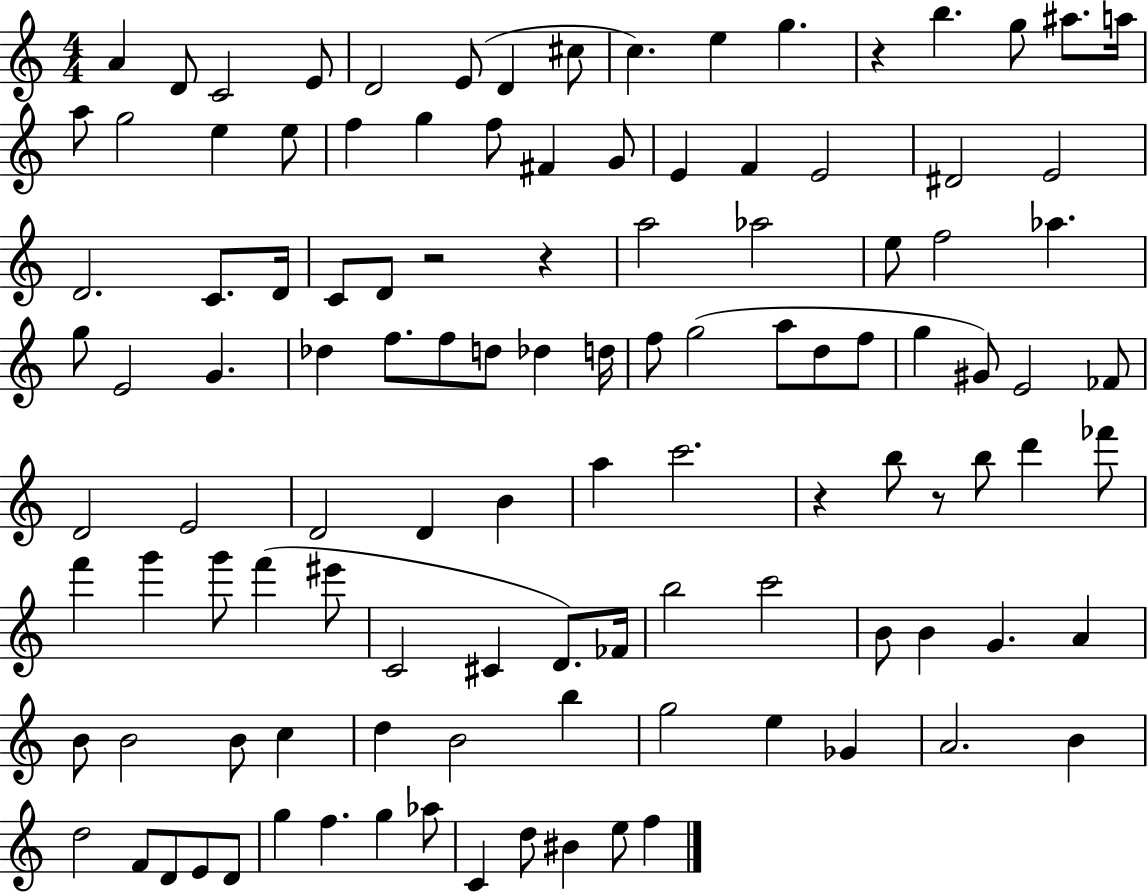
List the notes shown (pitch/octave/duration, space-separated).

A4/q D4/e C4/h E4/e D4/h E4/e D4/q C#5/e C5/q. E5/q G5/q. R/q B5/q. G5/e A#5/e. A5/s A5/e G5/h E5/q E5/e F5/q G5/q F5/e F#4/q G4/e E4/q F4/q E4/h D#4/h E4/h D4/h. C4/e. D4/s C4/e D4/e R/h R/q A5/h Ab5/h E5/e F5/h Ab5/q. G5/e E4/h G4/q. Db5/q F5/e. F5/e D5/e Db5/q D5/s F5/e G5/h A5/e D5/e F5/e G5/q G#4/e E4/h Fb4/e D4/h E4/h D4/h D4/q B4/q A5/q C6/h. R/q B5/e R/e B5/e D6/q Fb6/e F6/q G6/q G6/e F6/q E#6/e C4/h C#4/q D4/e. Fb4/s B5/h C6/h B4/e B4/q G4/q. A4/q B4/e B4/h B4/e C5/q D5/q B4/h B5/q G5/h E5/q Gb4/q A4/h. B4/q D5/h F4/e D4/e E4/e D4/e G5/q F5/q. G5/q Ab5/e C4/q D5/e B#4/q E5/e F5/q